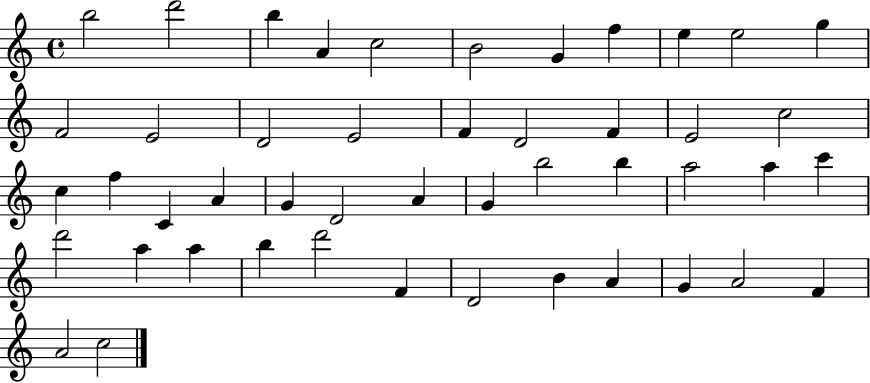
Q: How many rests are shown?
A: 0